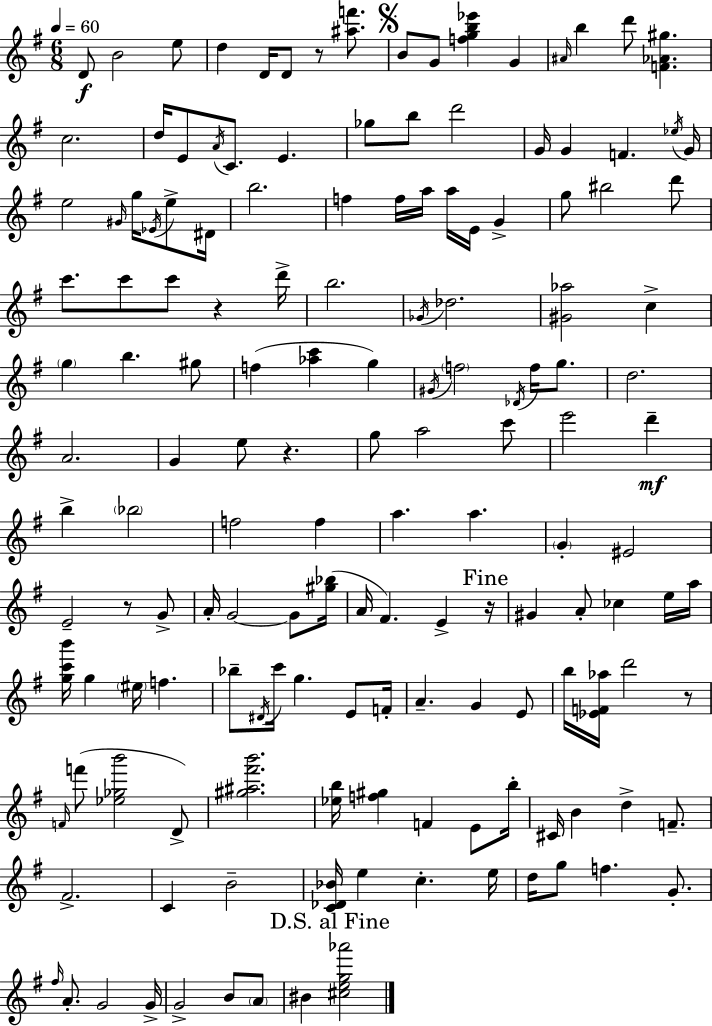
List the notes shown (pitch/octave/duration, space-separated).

D4/e B4/h E5/e D5/q D4/s D4/e R/e [A#5,F6]/e. B4/e G4/e [F5,G5,B5,Eb6]/q G4/q {A#4/s} B5/q D6/e [F4,Ab4,G#5]/q. C5/h. D5/s E4/e {A4/s} C4/e. E4/q. Gb5/e B5/e D6/h G4/s G4/q F4/q. {Eb5/s} G4/s E5/h {G#4/s} G5/s {Eb4/s} E5/e D#4/s B5/h. F5/q F5/s A5/s A5/s E4/s G4/q G5/e B#5/h D6/e C6/e. C6/e C6/e R/q D6/s B5/h. {Gb4/s} Db5/h. [G#4,Ab5]/h C5/q G5/q B5/q. G#5/e F5/q [Ab5,C6]/q G5/q {G#4/s} F5/h {Db4/s} F5/s G5/e. D5/h. A4/h. G4/q E5/e R/q. G5/e A5/h C6/e E6/h D6/q B5/q Bb5/h F5/h F5/q A5/q. A5/q. G4/q E#4/h E4/h R/e G4/e A4/s G4/h G4/e [G#5,Bb5]/s A4/s F#4/q. E4/q R/s G#4/q A4/e Cb5/q E5/s A5/s [G5,C6,B6]/s G5/q E#5/s F5/q. Bb5/e {D#4/s} C6/s G5/q. E4/e F4/s A4/q. G4/q E4/e B5/s [Eb4,F4,Ab5]/s D6/h R/e {F4/s} F6/e [Eb5,Gb5,B6]/h D4/e [G#5,A#5,F#6,B6]/h. [Eb5,B5]/s [F5,G#5]/q F4/q E4/e B5/s C#4/s B4/q D5/q F4/e. F#4/h. C4/q B4/h [C4,Db4,Bb4]/s E5/q C5/q. E5/s D5/s G5/e F5/q. G4/e. {F#5/s} A4/e. G4/h G4/s G4/h B4/e A4/e B#4/q [C#5,E5,G5,Ab6]/h